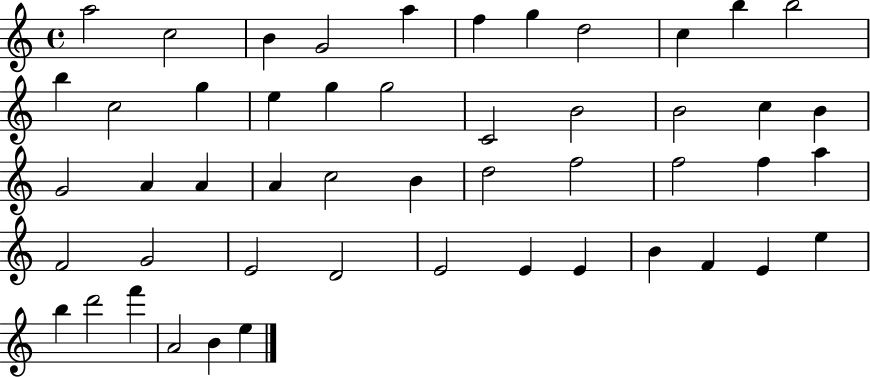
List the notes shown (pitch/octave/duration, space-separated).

A5/h C5/h B4/q G4/h A5/q F5/q G5/q D5/h C5/q B5/q B5/h B5/q C5/h G5/q E5/q G5/q G5/h C4/h B4/h B4/h C5/q B4/q G4/h A4/q A4/q A4/q C5/h B4/q D5/h F5/h F5/h F5/q A5/q F4/h G4/h E4/h D4/h E4/h E4/q E4/q B4/q F4/q E4/q E5/q B5/q D6/h F6/q A4/h B4/q E5/q